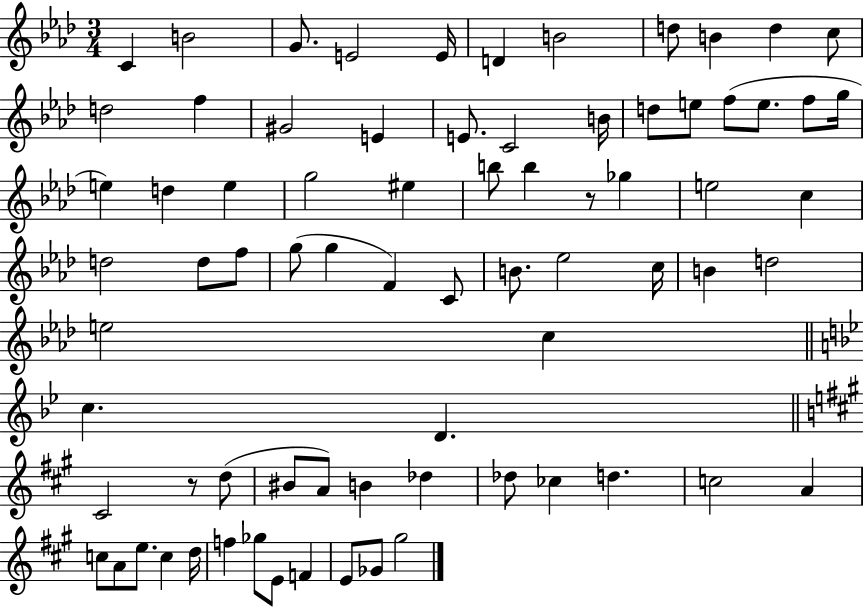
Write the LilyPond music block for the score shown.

{
  \clef treble
  \numericTimeSignature
  \time 3/4
  \key aes \major
  c'4 b'2 | g'8. e'2 e'16 | d'4 b'2 | d''8 b'4 d''4 c''8 | \break d''2 f''4 | gis'2 e'4 | e'8. c'2 b'16 | d''8 e''8 f''8( e''8. f''8 g''16 | \break e''4) d''4 e''4 | g''2 eis''4 | b''8 b''4 r8 ges''4 | e''2 c''4 | \break d''2 d''8 f''8 | g''8( g''4 f'4) c'8 | b'8. ees''2 c''16 | b'4 d''2 | \break e''2 c''4 | \bar "||" \break \key g \minor c''4. d'4. | \bar "||" \break \key a \major cis'2 r8 d''8( | bis'8 a'8) b'4 des''4 | des''8 ces''4 d''4. | c''2 a'4 | \break c''8 a'8 e''8. c''4 d''16 | f''4 ges''8 e'8 f'4 | e'8 ges'8 gis''2 | \bar "|."
}